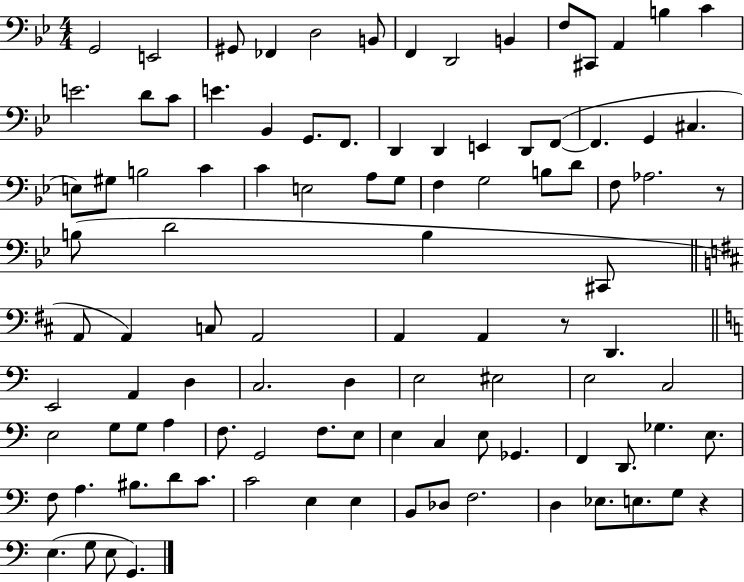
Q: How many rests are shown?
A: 3